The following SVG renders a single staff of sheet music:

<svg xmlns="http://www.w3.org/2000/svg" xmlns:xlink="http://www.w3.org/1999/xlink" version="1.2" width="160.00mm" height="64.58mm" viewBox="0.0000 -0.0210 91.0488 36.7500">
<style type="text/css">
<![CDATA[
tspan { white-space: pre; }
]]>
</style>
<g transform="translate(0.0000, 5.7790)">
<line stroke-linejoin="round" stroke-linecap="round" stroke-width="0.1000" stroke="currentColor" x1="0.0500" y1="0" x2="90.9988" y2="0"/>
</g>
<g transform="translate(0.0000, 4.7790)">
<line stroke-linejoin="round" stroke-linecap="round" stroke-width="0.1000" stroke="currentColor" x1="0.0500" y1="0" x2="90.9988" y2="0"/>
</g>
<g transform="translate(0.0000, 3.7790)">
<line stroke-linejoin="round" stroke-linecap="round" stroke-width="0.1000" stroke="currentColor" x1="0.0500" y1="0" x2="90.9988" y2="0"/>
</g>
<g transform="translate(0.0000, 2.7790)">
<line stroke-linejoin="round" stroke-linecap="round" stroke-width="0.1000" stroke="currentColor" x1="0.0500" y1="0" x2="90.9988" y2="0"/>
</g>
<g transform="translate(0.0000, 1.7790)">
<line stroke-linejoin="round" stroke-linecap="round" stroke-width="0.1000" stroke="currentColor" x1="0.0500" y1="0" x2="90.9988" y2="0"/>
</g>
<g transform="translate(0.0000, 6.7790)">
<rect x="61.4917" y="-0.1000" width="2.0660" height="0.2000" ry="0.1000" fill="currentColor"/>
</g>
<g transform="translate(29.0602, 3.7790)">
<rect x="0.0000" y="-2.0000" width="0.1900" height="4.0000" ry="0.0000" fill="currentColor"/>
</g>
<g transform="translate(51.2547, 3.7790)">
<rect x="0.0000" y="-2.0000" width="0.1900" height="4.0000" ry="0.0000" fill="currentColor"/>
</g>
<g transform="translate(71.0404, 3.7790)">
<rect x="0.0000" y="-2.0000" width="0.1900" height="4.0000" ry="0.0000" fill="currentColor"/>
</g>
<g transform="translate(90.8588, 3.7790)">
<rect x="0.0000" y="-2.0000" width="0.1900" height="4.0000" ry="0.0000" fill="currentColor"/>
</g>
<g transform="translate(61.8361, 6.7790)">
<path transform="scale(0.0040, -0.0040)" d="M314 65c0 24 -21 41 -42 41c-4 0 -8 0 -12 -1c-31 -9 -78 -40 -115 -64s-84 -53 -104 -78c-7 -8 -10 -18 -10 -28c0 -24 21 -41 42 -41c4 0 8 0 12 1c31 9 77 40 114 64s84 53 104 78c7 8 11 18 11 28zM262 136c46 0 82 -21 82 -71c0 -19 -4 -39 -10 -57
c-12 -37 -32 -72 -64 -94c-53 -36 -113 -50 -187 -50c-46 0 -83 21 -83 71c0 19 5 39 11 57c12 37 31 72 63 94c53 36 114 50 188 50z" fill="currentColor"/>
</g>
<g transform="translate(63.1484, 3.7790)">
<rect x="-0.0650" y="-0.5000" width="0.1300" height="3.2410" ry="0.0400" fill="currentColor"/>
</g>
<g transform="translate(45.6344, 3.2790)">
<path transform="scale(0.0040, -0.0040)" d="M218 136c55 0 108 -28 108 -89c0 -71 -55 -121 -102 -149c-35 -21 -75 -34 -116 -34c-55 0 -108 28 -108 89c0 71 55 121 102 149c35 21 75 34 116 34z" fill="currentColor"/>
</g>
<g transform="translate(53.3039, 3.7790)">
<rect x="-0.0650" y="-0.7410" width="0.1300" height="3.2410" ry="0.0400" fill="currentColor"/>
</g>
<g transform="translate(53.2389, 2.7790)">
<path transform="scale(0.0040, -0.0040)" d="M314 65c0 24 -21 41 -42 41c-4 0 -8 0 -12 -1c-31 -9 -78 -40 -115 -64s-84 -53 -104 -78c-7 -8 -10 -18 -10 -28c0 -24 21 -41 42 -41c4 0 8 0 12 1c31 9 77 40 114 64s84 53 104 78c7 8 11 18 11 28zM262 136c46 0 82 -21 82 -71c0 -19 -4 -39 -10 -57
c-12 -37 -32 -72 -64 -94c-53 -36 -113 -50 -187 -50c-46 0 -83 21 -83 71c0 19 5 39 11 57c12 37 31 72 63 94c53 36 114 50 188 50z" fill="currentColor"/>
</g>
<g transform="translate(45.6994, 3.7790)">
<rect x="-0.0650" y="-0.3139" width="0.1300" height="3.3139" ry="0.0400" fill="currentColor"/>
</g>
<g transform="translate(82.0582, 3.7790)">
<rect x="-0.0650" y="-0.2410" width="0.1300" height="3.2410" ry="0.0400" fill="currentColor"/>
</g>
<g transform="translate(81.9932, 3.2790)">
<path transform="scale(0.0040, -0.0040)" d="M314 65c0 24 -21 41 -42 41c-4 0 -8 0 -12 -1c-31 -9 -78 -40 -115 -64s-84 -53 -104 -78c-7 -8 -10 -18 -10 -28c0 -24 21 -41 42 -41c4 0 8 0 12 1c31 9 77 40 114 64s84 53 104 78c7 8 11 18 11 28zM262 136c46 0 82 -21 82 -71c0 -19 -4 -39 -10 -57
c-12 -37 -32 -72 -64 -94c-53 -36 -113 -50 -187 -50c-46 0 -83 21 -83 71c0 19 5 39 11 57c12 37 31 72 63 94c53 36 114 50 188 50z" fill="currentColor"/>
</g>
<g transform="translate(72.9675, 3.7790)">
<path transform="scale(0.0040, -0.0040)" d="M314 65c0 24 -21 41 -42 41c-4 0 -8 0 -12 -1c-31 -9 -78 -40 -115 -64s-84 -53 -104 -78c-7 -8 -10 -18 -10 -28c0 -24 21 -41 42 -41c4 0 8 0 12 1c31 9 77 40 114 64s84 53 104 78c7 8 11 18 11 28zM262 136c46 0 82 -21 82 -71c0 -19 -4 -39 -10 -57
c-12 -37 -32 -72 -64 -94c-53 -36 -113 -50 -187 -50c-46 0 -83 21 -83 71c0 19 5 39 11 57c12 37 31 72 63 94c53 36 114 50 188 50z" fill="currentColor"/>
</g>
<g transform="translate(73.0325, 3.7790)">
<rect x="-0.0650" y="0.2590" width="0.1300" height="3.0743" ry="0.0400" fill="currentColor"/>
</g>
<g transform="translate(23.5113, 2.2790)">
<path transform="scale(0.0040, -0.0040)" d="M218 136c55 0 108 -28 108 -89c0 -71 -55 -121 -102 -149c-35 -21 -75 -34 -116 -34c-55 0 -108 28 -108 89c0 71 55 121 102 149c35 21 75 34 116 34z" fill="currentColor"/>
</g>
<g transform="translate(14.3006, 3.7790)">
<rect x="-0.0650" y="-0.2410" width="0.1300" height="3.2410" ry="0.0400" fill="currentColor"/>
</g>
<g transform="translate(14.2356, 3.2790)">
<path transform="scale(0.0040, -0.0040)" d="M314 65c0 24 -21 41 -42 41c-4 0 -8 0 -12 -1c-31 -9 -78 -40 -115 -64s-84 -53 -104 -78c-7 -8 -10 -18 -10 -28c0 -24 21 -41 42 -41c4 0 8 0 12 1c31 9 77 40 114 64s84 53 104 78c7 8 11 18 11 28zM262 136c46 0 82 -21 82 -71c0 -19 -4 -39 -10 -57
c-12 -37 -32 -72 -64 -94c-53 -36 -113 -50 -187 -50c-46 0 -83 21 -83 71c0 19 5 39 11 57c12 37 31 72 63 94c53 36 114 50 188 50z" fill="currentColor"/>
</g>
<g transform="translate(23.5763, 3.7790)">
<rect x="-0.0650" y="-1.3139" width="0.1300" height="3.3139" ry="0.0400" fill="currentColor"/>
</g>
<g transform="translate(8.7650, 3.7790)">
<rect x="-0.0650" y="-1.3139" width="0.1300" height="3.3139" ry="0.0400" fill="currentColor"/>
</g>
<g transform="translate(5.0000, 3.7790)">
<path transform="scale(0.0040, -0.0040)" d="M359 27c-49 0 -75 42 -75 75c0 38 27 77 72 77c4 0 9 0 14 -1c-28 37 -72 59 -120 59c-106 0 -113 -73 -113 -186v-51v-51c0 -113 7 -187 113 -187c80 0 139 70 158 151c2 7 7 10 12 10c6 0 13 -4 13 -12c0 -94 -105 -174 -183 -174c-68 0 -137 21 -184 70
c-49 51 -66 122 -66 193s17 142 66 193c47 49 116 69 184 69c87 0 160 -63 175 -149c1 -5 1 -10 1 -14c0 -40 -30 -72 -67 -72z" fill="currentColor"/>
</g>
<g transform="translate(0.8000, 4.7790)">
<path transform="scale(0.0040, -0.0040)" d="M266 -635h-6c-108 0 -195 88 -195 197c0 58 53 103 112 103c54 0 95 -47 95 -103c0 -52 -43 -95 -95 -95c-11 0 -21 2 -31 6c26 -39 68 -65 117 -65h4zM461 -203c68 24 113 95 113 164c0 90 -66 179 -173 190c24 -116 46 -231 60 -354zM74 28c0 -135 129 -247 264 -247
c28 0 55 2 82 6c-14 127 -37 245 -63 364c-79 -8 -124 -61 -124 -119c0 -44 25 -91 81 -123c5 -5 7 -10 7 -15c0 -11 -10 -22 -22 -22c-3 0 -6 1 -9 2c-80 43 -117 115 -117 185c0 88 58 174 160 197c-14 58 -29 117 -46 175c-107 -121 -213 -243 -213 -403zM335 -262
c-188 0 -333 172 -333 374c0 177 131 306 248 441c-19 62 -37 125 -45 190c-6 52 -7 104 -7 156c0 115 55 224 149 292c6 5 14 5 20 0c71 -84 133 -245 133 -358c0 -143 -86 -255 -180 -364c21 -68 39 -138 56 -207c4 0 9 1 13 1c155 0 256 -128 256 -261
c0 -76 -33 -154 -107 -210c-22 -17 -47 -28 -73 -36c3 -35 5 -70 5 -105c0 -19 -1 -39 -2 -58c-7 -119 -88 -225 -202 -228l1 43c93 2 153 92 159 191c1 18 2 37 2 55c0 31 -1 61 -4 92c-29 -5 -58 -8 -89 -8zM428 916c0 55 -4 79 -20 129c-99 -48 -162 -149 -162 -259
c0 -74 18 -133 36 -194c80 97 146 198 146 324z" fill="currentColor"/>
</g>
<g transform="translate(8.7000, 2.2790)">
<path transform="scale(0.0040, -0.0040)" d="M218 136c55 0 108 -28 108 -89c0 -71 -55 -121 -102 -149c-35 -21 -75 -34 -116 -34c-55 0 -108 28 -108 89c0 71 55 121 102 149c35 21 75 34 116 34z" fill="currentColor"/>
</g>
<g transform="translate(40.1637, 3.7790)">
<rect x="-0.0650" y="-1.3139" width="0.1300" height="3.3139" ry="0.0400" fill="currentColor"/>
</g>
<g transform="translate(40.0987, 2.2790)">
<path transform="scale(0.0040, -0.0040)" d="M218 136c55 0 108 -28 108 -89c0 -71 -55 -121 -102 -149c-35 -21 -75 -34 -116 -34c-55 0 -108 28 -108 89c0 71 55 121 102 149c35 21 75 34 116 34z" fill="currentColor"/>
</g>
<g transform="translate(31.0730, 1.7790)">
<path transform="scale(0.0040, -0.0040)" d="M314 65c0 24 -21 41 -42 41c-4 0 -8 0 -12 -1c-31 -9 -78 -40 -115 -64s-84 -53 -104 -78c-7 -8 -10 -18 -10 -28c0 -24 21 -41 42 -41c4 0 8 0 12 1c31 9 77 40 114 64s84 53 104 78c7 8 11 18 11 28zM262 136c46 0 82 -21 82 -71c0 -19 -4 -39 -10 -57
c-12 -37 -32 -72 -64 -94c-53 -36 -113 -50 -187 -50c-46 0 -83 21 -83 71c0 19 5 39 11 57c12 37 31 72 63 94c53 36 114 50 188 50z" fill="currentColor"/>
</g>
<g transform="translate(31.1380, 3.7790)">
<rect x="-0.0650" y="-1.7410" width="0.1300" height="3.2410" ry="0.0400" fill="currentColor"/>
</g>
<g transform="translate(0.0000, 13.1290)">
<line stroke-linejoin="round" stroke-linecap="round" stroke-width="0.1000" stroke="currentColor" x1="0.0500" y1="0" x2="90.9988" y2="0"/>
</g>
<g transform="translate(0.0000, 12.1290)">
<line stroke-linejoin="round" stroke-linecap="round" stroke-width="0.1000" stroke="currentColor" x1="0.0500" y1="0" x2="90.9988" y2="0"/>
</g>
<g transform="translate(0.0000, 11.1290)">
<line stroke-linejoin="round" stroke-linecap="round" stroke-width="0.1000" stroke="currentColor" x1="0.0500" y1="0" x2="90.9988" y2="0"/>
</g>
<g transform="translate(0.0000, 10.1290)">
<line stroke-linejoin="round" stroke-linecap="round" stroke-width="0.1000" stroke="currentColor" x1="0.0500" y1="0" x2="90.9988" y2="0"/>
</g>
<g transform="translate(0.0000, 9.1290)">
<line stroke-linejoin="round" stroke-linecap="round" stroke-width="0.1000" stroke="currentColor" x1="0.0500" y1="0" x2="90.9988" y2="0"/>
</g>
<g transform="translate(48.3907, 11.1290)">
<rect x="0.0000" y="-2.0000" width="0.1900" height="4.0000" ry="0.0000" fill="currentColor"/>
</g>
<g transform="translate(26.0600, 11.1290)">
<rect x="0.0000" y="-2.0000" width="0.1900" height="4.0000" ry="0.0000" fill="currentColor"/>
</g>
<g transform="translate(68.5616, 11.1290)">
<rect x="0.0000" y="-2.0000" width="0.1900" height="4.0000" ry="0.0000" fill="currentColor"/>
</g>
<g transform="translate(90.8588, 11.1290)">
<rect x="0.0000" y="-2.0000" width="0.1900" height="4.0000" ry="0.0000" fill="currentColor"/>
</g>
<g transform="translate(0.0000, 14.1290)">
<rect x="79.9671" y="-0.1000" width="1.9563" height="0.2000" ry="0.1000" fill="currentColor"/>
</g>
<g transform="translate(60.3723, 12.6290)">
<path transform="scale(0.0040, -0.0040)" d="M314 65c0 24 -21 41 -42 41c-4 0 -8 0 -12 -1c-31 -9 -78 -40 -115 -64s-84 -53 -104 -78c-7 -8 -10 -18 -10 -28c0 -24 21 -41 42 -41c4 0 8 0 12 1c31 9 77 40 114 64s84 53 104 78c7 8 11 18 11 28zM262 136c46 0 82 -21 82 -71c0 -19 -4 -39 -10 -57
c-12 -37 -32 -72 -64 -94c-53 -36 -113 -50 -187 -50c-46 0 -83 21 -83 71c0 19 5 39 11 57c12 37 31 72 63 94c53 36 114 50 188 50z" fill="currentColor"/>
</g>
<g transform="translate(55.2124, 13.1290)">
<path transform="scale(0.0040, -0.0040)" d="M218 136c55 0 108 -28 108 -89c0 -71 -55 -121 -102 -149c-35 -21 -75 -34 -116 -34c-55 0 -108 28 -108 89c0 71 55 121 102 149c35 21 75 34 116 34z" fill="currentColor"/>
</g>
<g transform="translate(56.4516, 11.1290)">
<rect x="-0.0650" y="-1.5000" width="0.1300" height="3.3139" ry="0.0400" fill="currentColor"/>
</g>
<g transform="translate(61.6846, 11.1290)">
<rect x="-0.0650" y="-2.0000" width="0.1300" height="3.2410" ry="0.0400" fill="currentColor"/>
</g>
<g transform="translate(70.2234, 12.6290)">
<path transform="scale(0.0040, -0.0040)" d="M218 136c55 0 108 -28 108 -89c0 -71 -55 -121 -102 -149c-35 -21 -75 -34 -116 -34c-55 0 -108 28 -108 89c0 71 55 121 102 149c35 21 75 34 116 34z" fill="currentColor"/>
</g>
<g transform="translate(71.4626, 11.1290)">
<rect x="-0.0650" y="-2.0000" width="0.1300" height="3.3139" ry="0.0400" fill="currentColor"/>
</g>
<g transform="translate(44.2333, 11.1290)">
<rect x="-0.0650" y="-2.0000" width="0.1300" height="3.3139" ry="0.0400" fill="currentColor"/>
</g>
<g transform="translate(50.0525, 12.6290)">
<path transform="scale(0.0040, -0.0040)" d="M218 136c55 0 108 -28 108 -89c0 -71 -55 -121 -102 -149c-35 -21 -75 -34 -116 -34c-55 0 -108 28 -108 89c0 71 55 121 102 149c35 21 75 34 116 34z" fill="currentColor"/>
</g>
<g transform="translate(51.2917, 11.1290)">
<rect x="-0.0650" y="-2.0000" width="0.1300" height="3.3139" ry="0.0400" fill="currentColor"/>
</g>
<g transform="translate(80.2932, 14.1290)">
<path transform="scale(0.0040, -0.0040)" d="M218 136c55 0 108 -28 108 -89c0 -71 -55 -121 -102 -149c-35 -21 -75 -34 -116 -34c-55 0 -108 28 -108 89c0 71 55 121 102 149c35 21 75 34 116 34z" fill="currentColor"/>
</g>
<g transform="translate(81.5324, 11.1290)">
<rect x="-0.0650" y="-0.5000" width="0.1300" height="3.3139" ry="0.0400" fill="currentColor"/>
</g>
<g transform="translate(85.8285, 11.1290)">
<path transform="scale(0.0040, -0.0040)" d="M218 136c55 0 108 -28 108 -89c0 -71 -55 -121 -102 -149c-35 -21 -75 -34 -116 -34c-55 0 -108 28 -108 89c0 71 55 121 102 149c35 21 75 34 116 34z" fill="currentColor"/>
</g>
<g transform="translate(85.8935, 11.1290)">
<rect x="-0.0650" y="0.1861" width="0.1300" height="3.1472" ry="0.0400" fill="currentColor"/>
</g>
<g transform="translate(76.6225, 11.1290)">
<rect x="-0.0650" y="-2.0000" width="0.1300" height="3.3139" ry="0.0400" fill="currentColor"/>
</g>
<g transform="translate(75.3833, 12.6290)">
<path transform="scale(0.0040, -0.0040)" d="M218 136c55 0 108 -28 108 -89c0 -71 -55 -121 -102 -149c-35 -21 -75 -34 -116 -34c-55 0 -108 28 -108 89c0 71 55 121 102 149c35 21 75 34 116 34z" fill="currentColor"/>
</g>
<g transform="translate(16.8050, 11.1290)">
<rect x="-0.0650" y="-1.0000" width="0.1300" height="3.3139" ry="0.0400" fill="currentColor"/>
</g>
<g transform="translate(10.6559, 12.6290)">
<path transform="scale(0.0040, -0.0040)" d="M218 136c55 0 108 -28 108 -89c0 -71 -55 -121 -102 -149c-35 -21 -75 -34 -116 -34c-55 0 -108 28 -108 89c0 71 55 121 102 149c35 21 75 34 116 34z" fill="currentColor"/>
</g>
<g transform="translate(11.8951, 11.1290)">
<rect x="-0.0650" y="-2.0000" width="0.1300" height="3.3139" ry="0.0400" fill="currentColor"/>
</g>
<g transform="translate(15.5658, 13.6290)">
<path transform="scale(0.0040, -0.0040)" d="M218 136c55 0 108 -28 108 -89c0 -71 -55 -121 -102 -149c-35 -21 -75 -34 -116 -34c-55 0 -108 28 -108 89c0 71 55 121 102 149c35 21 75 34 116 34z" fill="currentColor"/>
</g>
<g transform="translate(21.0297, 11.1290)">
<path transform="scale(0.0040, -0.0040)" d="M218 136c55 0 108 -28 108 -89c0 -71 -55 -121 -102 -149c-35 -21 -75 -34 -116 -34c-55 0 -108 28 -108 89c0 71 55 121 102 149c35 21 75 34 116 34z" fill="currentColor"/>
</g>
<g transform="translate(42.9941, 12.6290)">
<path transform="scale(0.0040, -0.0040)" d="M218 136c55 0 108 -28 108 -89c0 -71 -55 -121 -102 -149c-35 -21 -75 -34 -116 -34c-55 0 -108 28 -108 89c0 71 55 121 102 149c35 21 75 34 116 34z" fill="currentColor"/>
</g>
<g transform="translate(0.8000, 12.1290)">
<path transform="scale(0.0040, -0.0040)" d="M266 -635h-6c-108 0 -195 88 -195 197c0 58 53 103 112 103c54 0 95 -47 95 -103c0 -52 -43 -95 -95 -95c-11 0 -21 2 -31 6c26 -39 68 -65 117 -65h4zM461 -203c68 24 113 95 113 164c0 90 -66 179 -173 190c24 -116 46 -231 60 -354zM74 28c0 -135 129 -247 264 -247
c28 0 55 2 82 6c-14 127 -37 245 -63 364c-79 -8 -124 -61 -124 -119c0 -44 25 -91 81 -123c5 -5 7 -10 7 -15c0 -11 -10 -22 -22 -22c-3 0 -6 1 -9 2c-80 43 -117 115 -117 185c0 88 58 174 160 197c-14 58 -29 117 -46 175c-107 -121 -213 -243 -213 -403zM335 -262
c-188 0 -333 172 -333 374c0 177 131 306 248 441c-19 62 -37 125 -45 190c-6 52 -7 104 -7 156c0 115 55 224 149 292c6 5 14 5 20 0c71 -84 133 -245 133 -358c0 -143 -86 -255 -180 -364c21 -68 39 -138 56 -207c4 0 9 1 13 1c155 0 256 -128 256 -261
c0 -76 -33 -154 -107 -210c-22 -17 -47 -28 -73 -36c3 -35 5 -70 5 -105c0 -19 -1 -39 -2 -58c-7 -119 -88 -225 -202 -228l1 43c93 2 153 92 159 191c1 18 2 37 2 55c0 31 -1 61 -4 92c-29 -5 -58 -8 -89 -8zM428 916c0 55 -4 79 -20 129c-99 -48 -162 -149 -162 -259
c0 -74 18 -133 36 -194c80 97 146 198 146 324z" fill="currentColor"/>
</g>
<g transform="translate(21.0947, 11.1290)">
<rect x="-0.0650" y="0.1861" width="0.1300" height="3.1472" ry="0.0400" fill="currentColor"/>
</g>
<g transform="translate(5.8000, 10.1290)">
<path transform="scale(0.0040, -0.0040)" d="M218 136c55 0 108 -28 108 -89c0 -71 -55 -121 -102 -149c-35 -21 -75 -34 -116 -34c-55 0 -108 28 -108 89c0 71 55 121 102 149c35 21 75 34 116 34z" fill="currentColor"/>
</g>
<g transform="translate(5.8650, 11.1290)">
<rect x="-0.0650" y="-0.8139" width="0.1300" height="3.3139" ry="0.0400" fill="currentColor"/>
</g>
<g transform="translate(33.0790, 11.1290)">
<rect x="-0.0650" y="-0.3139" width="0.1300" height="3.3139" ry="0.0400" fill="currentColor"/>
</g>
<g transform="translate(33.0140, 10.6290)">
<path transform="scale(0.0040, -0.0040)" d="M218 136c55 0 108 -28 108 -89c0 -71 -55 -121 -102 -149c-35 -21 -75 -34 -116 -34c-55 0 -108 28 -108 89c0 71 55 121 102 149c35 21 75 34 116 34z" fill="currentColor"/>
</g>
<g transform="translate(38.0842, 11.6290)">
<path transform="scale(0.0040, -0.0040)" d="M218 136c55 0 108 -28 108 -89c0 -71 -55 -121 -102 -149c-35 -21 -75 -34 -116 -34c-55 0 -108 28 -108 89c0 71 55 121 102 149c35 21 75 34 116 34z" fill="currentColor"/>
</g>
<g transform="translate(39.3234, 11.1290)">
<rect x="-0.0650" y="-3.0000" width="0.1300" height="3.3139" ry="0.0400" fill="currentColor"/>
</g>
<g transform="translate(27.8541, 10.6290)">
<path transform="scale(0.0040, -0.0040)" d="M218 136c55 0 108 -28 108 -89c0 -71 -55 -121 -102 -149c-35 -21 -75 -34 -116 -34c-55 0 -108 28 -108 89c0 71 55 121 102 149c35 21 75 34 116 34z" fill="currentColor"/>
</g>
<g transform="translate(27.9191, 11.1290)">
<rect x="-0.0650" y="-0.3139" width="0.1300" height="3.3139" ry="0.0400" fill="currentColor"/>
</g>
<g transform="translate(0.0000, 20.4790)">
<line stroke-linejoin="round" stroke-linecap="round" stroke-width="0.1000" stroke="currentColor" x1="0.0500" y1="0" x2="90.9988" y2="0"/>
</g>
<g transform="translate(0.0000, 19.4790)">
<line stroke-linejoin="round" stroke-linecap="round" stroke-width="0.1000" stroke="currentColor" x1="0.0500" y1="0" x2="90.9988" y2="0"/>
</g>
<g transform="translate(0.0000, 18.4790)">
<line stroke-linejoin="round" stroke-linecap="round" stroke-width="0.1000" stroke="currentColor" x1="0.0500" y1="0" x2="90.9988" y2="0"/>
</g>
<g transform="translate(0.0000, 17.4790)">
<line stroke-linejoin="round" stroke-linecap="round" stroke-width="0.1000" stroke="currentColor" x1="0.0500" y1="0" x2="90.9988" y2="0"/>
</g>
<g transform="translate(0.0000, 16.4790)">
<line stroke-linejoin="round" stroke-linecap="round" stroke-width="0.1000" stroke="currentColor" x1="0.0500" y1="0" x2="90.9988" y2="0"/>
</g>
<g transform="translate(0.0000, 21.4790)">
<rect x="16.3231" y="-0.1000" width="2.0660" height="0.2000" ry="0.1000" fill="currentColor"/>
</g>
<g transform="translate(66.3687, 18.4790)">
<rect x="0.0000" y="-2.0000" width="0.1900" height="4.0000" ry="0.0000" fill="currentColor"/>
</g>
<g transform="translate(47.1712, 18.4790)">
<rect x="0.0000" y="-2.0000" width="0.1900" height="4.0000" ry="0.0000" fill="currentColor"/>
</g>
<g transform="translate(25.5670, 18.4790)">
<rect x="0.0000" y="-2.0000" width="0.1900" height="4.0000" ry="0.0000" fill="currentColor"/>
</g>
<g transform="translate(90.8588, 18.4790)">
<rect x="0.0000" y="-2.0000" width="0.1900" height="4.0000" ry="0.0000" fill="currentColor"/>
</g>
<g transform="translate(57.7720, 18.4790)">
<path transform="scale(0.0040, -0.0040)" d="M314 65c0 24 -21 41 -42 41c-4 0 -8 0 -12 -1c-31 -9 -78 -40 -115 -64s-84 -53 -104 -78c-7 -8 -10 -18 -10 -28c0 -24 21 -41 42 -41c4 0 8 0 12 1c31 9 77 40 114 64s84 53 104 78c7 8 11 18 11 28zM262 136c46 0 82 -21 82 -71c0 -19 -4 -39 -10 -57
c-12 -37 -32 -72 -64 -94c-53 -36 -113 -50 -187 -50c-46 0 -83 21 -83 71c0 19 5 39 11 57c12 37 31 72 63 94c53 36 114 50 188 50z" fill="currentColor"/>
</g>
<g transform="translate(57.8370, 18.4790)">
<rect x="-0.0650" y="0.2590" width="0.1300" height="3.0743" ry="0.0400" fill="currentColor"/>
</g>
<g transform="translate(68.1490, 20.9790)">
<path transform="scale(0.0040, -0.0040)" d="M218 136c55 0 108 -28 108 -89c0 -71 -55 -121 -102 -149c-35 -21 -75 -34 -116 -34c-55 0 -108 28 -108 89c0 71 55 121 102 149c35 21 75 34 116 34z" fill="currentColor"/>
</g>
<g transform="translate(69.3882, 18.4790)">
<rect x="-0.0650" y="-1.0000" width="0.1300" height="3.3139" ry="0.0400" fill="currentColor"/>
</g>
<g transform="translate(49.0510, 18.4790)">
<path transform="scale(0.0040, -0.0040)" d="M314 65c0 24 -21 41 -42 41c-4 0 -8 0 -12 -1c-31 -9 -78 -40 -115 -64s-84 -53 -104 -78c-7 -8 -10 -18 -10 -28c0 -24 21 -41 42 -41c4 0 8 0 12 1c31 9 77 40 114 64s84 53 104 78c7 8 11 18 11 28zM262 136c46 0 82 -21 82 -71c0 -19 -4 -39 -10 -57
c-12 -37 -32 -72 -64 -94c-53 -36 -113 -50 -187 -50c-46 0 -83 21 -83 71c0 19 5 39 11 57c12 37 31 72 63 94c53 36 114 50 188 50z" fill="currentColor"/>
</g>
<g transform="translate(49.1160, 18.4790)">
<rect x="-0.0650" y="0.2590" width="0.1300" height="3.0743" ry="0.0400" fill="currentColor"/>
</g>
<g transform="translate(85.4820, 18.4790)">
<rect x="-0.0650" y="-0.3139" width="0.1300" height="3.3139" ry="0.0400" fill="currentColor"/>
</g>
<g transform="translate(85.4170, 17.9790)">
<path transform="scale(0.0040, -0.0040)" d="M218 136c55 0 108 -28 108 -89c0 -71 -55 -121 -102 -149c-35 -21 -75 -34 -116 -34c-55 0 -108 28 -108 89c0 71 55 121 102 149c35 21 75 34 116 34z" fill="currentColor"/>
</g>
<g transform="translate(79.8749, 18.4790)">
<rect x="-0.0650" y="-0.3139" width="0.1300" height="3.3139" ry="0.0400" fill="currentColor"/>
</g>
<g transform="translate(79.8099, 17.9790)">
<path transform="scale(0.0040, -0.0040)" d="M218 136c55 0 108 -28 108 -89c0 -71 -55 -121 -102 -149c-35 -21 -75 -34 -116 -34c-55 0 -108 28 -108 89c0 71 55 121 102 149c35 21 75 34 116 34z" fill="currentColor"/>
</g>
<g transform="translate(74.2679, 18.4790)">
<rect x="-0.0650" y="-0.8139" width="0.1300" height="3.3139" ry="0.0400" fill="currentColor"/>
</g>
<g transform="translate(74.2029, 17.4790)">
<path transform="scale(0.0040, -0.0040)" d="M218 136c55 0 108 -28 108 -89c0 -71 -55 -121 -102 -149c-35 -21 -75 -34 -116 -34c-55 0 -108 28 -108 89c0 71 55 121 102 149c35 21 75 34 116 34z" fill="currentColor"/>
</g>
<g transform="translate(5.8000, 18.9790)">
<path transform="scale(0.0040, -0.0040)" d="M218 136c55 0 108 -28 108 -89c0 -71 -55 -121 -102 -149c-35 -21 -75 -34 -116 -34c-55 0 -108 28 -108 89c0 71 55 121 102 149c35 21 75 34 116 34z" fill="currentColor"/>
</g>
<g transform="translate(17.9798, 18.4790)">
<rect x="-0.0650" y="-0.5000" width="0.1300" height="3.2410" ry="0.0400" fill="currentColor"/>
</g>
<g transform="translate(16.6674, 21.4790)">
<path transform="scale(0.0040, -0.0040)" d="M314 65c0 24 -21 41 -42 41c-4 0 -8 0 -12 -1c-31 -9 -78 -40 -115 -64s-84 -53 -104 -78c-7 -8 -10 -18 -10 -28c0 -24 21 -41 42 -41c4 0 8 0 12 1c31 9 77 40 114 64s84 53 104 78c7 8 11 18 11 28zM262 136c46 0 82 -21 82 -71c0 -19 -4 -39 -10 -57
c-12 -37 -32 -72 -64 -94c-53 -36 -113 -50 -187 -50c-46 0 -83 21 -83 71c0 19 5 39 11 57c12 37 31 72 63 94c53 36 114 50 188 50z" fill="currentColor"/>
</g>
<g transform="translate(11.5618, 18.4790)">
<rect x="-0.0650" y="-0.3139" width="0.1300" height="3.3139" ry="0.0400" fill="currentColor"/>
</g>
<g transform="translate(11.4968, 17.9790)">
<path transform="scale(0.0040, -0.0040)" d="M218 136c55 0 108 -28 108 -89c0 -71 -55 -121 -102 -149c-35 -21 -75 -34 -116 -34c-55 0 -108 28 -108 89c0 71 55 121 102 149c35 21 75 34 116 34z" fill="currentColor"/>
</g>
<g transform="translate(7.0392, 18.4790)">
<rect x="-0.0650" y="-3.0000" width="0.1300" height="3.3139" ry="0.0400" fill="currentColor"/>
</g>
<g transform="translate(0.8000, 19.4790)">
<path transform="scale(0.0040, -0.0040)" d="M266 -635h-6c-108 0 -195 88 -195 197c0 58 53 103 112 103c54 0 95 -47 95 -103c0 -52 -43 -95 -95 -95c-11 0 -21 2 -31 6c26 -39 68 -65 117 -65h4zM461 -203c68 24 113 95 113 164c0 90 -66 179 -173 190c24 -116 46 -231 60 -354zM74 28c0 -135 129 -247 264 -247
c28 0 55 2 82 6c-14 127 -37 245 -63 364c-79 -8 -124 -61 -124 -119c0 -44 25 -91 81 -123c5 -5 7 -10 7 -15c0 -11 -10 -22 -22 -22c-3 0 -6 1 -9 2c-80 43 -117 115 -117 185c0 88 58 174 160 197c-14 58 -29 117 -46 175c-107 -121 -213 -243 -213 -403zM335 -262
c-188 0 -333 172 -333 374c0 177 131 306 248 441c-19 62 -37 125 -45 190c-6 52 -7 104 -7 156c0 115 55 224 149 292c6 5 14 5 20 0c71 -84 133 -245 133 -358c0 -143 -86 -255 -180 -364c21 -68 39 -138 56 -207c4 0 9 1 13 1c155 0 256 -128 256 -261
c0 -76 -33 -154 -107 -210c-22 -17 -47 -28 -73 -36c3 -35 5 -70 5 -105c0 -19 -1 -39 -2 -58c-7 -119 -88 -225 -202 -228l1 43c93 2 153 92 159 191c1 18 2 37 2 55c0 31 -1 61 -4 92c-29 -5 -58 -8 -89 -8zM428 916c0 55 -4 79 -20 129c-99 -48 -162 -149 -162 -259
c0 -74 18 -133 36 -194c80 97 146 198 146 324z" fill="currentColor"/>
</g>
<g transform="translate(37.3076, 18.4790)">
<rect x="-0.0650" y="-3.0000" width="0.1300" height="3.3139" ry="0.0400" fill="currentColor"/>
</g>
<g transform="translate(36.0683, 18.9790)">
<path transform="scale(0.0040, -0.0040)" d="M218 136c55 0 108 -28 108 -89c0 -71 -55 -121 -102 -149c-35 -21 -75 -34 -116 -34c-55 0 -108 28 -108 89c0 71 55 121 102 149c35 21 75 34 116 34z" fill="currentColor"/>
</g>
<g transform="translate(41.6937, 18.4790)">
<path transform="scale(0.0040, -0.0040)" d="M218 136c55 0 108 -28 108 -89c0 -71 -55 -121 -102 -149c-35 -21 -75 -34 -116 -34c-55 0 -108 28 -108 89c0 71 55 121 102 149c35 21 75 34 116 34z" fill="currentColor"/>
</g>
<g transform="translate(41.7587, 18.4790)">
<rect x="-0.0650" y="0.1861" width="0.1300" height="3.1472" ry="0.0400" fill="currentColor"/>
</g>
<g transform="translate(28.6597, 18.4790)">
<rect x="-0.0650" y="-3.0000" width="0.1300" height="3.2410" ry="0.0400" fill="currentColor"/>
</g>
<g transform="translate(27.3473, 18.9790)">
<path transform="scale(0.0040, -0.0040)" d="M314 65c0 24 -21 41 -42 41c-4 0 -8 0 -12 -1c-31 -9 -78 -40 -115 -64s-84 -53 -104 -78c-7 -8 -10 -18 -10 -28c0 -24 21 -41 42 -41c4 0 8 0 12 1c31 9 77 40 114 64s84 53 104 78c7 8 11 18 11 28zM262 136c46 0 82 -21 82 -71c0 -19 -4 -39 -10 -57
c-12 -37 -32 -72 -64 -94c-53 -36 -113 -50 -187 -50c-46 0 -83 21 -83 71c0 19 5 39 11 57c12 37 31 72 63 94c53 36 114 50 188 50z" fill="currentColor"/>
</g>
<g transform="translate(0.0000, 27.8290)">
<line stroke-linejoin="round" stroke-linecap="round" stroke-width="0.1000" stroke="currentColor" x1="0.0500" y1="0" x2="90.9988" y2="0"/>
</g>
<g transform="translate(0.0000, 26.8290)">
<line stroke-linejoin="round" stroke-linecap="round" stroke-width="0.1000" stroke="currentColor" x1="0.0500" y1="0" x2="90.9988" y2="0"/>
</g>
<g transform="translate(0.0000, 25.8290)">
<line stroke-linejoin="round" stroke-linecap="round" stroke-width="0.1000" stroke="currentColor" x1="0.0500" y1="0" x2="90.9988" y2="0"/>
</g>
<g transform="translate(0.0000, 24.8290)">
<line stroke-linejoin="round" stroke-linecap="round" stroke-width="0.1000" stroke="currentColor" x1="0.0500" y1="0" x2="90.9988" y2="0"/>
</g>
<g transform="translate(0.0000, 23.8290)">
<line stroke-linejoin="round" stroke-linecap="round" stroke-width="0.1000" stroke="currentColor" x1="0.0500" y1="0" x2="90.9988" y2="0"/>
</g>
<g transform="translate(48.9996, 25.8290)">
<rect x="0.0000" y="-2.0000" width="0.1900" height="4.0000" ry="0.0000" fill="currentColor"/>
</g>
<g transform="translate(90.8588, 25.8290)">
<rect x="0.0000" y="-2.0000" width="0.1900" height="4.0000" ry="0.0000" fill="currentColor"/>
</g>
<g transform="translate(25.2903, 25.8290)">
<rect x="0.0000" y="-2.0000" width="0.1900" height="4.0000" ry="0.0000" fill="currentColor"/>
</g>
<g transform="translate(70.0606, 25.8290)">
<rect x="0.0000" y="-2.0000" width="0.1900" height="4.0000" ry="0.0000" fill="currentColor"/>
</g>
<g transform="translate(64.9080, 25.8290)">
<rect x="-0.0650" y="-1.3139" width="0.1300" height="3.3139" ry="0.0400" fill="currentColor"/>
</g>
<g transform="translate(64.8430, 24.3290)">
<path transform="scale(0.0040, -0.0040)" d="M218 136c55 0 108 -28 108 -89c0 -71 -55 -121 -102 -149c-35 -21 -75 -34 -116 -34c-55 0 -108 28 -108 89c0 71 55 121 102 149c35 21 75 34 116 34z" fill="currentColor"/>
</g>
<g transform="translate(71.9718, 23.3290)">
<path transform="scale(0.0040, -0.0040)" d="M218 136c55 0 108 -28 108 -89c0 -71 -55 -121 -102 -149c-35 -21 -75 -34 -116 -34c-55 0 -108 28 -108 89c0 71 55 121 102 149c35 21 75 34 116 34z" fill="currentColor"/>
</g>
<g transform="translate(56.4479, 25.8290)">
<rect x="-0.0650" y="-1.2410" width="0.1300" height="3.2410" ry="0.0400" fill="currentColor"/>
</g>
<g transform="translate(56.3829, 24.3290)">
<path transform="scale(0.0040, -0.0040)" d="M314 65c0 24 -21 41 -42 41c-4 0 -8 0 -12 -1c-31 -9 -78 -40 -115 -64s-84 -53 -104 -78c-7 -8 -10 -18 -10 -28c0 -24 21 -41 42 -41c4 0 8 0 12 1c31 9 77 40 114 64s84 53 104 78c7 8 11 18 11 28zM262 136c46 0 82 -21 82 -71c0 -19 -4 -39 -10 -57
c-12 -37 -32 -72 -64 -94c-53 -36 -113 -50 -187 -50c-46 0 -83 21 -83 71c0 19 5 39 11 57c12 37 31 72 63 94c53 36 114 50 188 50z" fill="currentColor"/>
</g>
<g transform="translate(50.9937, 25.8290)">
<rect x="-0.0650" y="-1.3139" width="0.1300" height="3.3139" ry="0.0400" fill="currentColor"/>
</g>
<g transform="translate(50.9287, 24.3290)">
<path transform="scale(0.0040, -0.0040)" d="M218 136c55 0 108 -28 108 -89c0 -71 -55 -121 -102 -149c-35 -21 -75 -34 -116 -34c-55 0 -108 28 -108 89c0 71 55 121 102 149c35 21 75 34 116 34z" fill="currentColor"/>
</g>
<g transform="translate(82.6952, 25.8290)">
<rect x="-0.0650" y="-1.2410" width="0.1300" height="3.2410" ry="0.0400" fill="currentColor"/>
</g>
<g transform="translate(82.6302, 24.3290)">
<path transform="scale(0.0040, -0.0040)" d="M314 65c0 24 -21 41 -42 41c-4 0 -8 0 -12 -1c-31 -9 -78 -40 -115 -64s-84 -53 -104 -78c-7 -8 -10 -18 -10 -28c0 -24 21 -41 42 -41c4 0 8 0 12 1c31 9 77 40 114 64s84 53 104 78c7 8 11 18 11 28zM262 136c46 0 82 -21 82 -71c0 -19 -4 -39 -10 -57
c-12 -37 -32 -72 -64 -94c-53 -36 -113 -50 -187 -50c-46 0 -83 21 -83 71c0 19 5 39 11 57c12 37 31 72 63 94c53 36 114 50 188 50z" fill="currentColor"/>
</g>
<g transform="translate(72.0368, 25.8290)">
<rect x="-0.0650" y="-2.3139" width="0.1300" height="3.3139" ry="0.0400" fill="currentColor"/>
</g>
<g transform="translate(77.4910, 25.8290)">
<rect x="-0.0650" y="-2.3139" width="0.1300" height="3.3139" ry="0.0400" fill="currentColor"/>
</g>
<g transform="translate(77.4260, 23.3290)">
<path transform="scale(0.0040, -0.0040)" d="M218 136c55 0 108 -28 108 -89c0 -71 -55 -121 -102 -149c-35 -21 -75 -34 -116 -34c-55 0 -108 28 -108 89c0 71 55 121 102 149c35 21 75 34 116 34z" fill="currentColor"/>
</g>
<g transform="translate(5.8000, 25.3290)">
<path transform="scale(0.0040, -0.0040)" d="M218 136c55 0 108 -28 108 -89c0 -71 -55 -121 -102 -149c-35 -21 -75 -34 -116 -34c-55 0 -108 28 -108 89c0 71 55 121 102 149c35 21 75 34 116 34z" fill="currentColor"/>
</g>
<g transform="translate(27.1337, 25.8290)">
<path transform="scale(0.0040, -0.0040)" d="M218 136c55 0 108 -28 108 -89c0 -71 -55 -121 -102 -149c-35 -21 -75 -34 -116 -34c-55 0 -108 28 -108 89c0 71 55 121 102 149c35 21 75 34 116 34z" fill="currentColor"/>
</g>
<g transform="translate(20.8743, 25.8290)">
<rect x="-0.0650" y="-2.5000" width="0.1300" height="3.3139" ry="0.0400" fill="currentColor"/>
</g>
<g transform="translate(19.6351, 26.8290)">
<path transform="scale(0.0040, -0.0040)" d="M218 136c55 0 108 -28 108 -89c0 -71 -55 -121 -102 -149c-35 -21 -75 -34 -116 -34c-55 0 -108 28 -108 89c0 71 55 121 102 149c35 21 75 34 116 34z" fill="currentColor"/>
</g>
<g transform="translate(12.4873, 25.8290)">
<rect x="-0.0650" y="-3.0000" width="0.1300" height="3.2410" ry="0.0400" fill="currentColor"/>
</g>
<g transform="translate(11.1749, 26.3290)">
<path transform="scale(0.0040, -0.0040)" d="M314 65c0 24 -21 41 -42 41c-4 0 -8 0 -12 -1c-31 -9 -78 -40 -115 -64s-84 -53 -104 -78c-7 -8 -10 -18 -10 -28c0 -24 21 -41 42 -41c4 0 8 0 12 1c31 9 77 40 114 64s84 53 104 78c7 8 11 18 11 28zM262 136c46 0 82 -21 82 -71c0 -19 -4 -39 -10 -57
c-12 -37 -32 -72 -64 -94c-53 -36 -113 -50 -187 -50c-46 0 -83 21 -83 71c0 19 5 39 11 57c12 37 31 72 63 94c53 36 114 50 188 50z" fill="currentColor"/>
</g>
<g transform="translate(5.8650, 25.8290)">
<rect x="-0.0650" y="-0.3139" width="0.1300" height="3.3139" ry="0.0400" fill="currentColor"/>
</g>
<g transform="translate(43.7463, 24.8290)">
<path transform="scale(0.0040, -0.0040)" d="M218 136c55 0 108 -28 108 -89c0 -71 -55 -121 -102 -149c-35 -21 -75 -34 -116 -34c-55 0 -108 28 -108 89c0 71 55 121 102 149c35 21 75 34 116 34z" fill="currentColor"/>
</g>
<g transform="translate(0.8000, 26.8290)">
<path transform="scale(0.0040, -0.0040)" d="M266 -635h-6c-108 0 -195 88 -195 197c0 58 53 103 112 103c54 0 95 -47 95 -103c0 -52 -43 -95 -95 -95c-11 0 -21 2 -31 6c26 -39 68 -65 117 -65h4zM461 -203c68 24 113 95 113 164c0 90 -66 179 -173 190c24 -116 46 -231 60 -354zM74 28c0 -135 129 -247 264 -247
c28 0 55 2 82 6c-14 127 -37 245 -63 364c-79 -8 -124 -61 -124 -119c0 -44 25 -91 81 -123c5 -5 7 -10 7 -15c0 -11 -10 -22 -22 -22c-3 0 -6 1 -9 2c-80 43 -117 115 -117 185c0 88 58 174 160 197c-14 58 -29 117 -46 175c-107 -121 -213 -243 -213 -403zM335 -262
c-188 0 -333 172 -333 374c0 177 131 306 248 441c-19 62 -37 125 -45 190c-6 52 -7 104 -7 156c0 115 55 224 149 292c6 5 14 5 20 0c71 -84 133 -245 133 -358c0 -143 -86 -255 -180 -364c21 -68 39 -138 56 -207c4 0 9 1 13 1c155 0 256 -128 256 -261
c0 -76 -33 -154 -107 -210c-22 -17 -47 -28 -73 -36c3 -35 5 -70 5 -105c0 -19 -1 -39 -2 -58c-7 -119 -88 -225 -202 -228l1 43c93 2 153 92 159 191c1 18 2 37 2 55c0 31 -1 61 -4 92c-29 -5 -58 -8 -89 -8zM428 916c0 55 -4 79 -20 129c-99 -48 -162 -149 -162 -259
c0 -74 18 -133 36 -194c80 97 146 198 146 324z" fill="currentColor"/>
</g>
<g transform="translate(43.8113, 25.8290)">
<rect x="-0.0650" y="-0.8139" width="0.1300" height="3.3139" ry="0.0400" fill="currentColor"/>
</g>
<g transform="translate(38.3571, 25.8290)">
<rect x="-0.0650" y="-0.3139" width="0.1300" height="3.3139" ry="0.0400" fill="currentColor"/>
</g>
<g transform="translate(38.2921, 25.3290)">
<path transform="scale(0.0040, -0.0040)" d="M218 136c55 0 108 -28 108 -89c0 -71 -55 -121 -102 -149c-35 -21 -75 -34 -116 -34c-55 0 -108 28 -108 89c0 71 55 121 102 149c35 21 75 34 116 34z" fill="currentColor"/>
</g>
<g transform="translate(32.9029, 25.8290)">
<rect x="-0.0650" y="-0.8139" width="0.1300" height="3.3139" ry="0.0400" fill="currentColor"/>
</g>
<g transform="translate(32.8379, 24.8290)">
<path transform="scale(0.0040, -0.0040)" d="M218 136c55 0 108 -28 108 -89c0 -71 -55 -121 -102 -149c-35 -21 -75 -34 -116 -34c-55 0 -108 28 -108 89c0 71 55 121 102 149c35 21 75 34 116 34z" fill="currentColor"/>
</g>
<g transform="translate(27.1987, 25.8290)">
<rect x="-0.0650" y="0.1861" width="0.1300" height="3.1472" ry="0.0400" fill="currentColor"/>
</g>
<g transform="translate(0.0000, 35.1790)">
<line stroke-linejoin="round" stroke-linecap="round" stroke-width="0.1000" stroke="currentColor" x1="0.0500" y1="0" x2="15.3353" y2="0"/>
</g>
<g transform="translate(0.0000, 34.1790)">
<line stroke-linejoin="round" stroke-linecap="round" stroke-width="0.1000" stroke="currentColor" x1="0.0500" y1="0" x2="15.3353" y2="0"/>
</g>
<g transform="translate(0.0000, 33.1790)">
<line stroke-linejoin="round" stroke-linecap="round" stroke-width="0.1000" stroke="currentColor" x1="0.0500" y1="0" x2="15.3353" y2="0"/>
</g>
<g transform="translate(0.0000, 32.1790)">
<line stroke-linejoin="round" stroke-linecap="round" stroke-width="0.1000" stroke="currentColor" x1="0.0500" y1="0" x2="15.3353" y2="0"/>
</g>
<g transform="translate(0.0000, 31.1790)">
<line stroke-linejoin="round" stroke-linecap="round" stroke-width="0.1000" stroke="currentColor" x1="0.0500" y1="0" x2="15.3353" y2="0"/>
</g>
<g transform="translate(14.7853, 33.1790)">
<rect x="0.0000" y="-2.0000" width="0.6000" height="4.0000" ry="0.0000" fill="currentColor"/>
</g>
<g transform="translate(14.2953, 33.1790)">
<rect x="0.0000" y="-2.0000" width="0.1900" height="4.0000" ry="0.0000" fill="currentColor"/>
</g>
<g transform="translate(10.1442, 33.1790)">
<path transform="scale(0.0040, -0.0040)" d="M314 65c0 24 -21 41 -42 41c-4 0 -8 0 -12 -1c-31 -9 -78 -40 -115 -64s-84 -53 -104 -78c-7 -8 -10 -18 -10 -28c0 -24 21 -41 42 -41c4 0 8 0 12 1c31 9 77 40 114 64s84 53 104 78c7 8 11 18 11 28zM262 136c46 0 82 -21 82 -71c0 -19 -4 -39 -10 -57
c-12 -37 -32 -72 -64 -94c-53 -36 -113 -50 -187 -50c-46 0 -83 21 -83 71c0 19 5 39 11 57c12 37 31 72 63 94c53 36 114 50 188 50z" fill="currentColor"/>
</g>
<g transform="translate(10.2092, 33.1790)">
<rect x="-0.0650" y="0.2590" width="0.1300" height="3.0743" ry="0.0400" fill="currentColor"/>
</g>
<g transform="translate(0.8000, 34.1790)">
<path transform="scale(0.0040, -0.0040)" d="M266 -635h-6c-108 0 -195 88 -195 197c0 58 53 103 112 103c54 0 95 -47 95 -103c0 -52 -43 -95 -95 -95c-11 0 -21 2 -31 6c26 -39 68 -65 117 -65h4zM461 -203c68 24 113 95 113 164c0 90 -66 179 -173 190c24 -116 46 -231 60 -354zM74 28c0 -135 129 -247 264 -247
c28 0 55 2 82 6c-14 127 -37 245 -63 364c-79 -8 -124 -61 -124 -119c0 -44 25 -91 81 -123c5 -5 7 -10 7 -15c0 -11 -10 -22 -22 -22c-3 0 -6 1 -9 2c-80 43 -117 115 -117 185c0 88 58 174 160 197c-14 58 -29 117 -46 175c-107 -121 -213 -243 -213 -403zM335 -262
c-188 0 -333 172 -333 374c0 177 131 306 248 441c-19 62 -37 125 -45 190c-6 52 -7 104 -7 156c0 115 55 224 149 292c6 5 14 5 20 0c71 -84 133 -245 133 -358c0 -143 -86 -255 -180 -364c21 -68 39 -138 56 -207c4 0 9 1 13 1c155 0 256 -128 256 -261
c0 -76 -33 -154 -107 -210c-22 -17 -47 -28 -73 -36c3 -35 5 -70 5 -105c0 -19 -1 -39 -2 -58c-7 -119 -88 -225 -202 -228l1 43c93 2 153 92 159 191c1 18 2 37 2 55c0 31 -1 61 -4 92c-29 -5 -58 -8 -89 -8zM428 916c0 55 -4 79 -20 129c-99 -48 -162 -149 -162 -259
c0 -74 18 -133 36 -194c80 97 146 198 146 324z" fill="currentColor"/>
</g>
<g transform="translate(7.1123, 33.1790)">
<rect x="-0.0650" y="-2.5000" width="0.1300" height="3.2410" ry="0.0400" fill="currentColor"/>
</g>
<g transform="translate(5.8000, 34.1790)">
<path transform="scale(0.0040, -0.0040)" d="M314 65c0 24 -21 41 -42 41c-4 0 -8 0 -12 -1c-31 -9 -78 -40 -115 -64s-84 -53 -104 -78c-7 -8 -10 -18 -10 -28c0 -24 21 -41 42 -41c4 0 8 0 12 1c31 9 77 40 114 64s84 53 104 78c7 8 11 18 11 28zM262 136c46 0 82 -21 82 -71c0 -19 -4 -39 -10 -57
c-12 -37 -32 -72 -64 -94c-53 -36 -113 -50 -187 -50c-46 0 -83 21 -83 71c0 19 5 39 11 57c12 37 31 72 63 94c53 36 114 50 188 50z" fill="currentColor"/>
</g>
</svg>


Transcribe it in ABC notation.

X:1
T:
M:C
L:1/8
K:C
e2 c4 e2 | f4 e2 c2 | d4 C4 | B4 c4 |
d2 F2 D2 B2 | c2 c2 A2 F2 | F2 E2 F4 | F2 F2 C2 B2 |
A2 c2 C4 | A4 A2 B2 | B4 B4 | D2 d2 c2 c2 |
c2 A4 G2 | B2 d2 c2 d2 | e2 e4 e2 | g2 g2 e4 |
G4 B4 |]